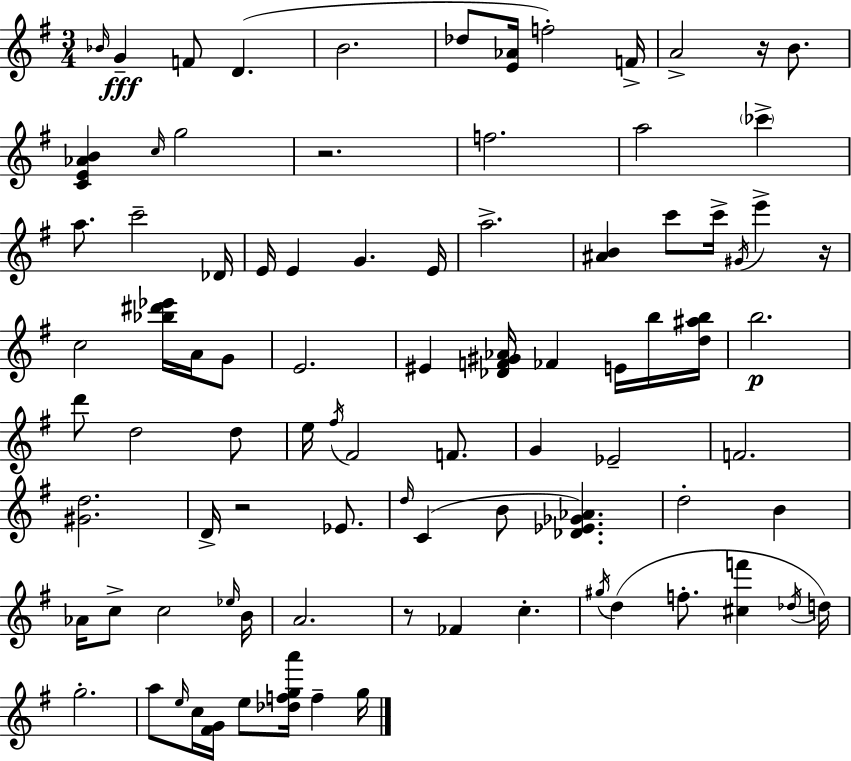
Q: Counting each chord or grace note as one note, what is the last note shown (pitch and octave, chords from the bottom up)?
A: G5